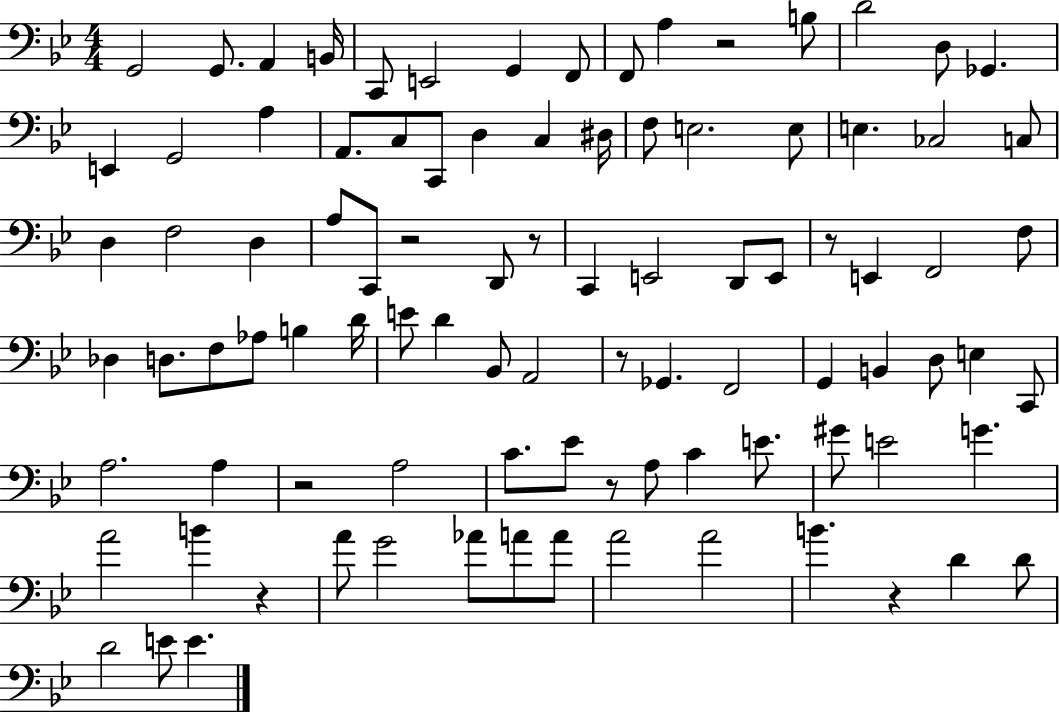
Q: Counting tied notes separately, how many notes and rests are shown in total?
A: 94